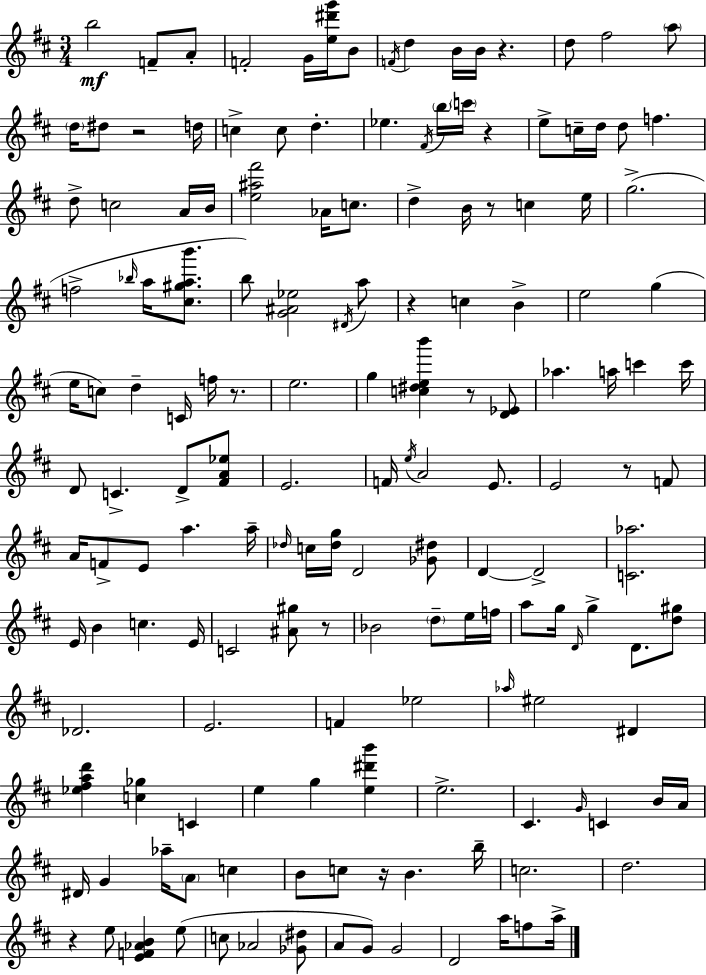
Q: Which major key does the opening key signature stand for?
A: D major